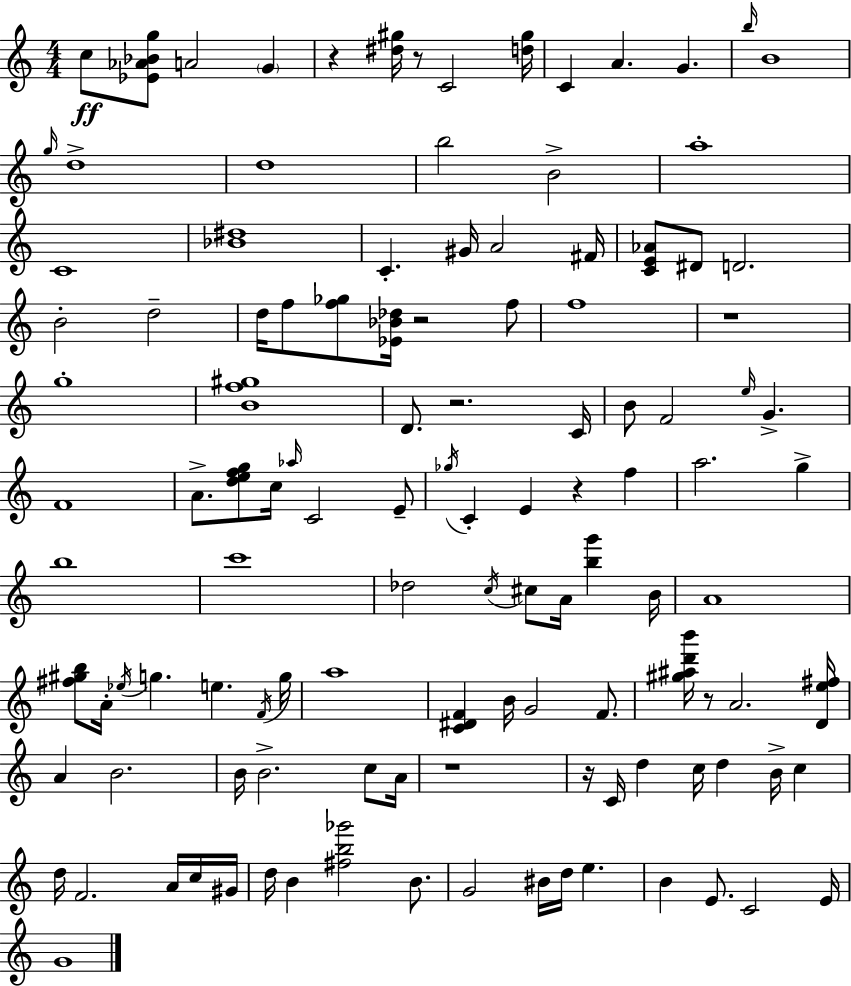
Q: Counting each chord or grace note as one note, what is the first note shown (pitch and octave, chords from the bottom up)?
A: C5